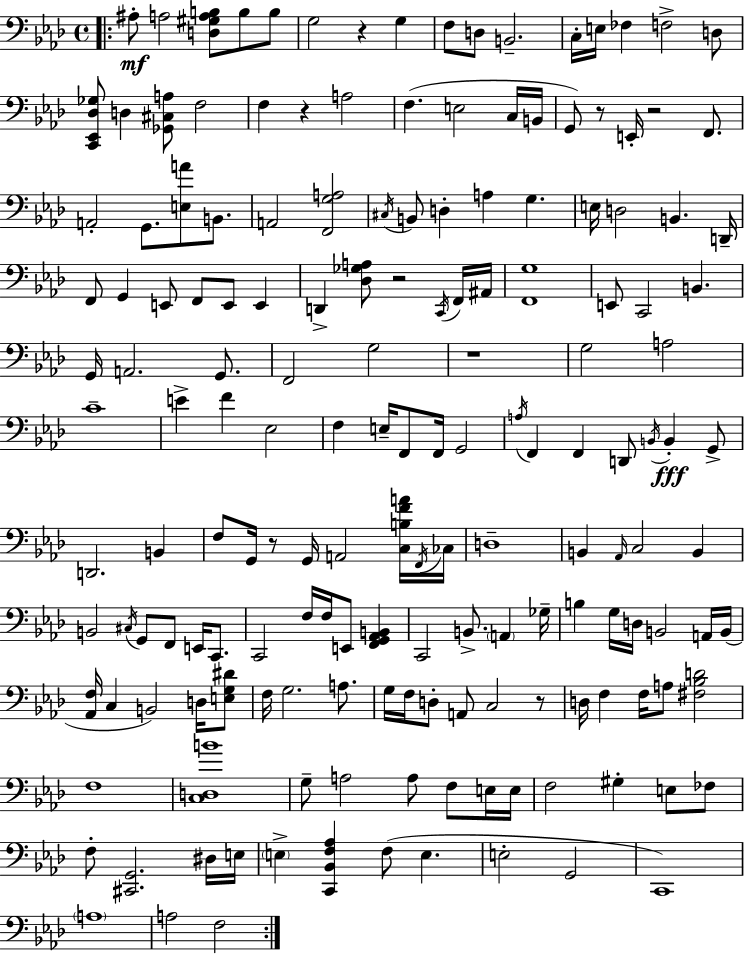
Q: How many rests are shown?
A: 8